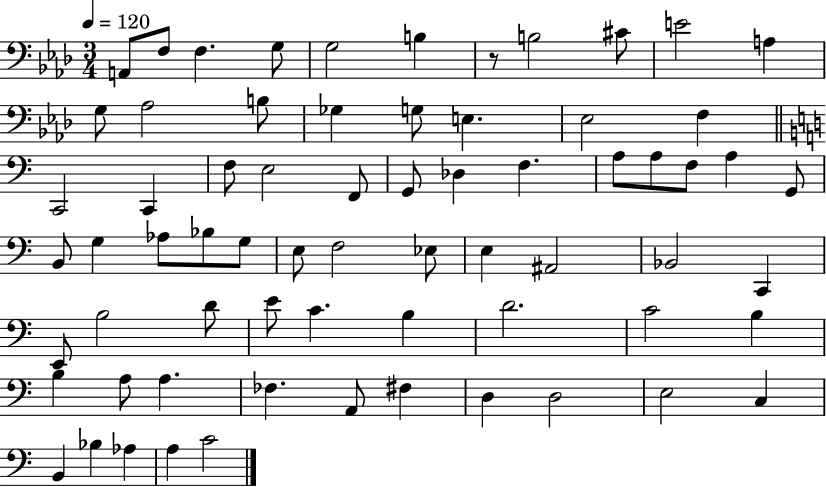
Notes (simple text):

A2/e F3/e F3/q. G3/e G3/h B3/q R/e B3/h C#4/e E4/h A3/q G3/e Ab3/h B3/e Gb3/q G3/e E3/q. Eb3/h F3/q C2/h C2/q F3/e E3/h F2/e G2/e Db3/q F3/q. A3/e A3/e F3/e A3/q G2/e B2/e G3/q Ab3/e Bb3/e G3/e E3/e F3/h Eb3/e E3/q A#2/h Bb2/h C2/q E2/e B3/h D4/e E4/e C4/q. B3/q D4/h. C4/h B3/q B3/q A3/e A3/q. Fb3/q. A2/e F#3/q D3/q D3/h E3/h C3/q B2/q Bb3/q Ab3/q A3/q C4/h